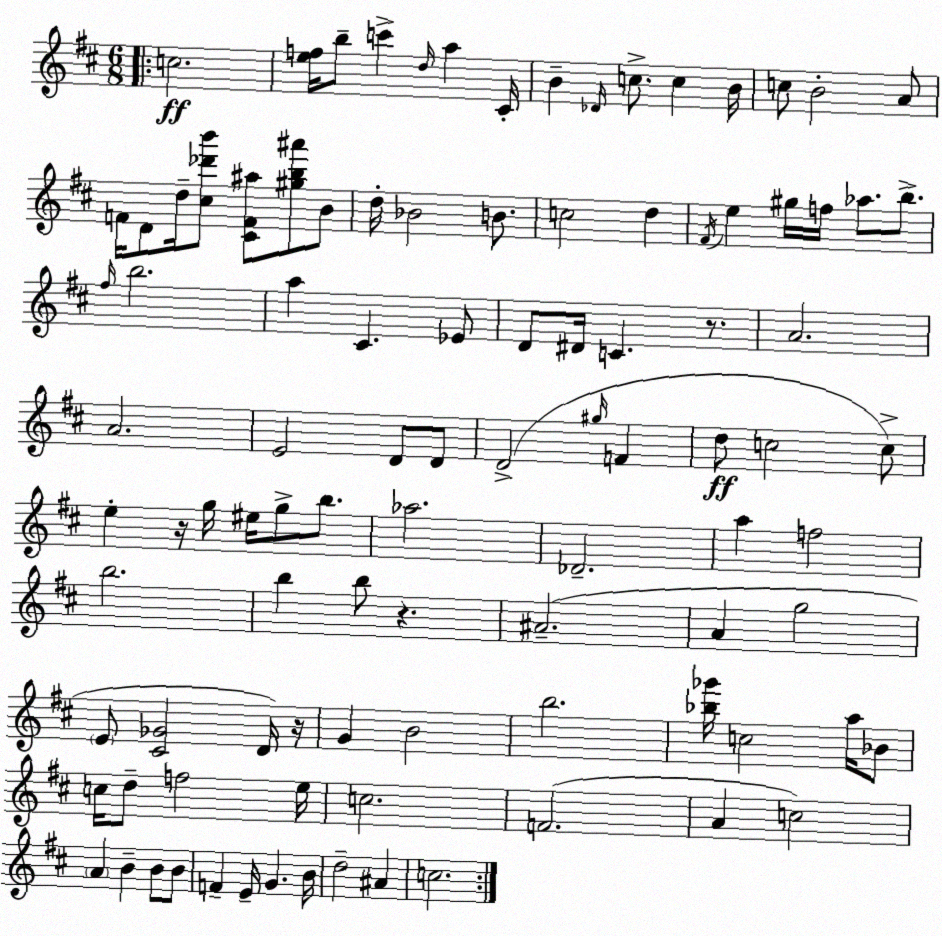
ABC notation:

X:1
T:
M:6/8
L:1/8
K:D
|: !ff!=c6 | [e=f]/2 !tenuto!b !accent!=c'2 {d/2} a2 .^C/2 | !tenuto!B2 {_D/2} !accent!=c3/2 =c2 B/2 | =c .B4 A |
=F/2 D !tenuto!d/2 [c_d'b'] [C=F^a] [^gb^a'] B | .d/2 _B4 =B3/2 | =c4 d2 | {/F/2} e2 ^g/2 =f/2 _a3/2 !accent!b3/2 |
{f/2} b6 | a2 C3 _E | D ^D/2 =C3 z3/2 | A6 |
A6 | E4 D D | (!accent!D4 {^g/2} =F2 | !ff!d =c4 !accent!=c) |
.e2 z/2 g/2 ^e/2 !accent!g b3/2 | _a6 | !tenuto!_D6 | a2 =f4 |
b6 | b2 b z3 | (!tenuto!^A6 | A2 g4 |
E [C_G]4 D/2) z/2 | G2 B4 | b6 | [_b_g']/2 =c4 a/2 _B |
=c/2 !tenuto!d =f4 e/2 | =c6 | (=F6 | A2 =c4) |
A2 !tenuto!B2 B B | !tenuto!=F2 !tenuto!E/2 G3 B/2 | !tenuto!d4 ^A2 | =c6 :|